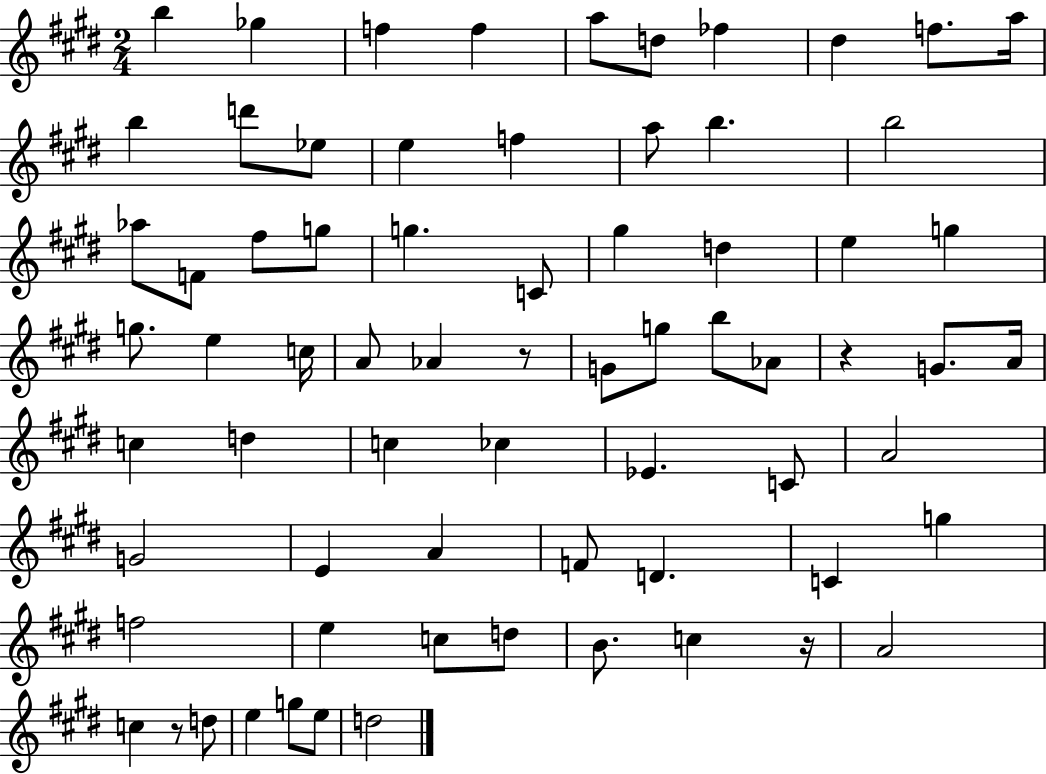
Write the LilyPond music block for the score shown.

{
  \clef treble
  \numericTimeSignature
  \time 2/4
  \key e \major
  b''4 ges''4 | f''4 f''4 | a''8 d''8 fes''4 | dis''4 f''8. a''16 | \break b''4 d'''8 ees''8 | e''4 f''4 | a''8 b''4. | b''2 | \break aes''8 f'8 fis''8 g''8 | g''4. c'8 | gis''4 d''4 | e''4 g''4 | \break g''8. e''4 c''16 | a'8 aes'4 r8 | g'8 g''8 b''8 aes'8 | r4 g'8. a'16 | \break c''4 d''4 | c''4 ces''4 | ees'4. c'8 | a'2 | \break g'2 | e'4 a'4 | f'8 d'4. | c'4 g''4 | \break f''2 | e''4 c''8 d''8 | b'8. c''4 r16 | a'2 | \break c''4 r8 d''8 | e''4 g''8 e''8 | d''2 | \bar "|."
}